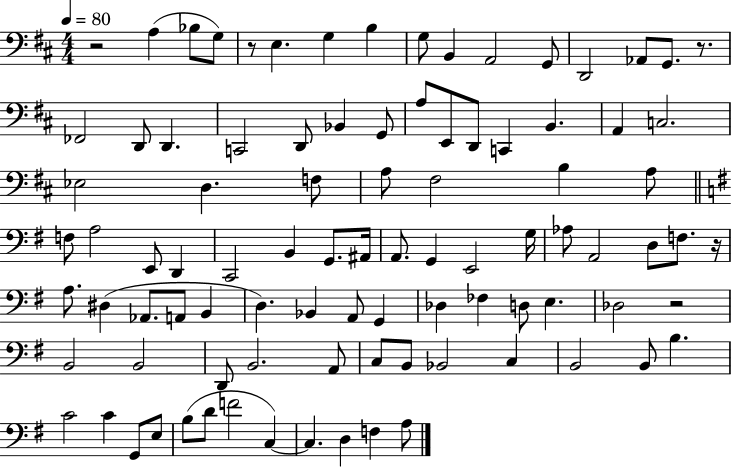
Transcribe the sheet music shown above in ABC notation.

X:1
T:
M:4/4
L:1/8
Q:1/4=80
K:D clef=bass
z4 (A,2 _B, G,) | z E,3 G,2 B,2 | G, B,,2 A,,4 G,, | D,,4 _A,, G,,3/2 z3/2 |
_F,,4 D,, D,,3 | =C,,4 D,, _B,,2 G,, | A, E,, D,, =C,,2 B,,3 | A,,2 =C,6 |
_E,4 D,3 =F, | A, F,4 B,2 A, ||
K:G clef=bass
=F, A,4 E,, D,,2 | C,,4 B,,2 G,,3/2 ^A,,/2 | A,,3/2 G,,2 E,,4 G,/2 | _A, =A,,4 D, =F,3/2 z/2 |
A,3/2 (^D,2 _A,,3/2 =A,, B,,2 | D,3) _B,,2 A,, G,,2 | _D,2 _F,2 =D, E,3 | _D,4 z4 |
B,,4 B,,4 | D,, B,,6 A,, | C, B,, _B,,4 C,2 | B,,4 B,, B,3 |
C4 C2 G,, E, | (B, D =F4 C,2-) | C,3 D,2 =F,2 A, |]